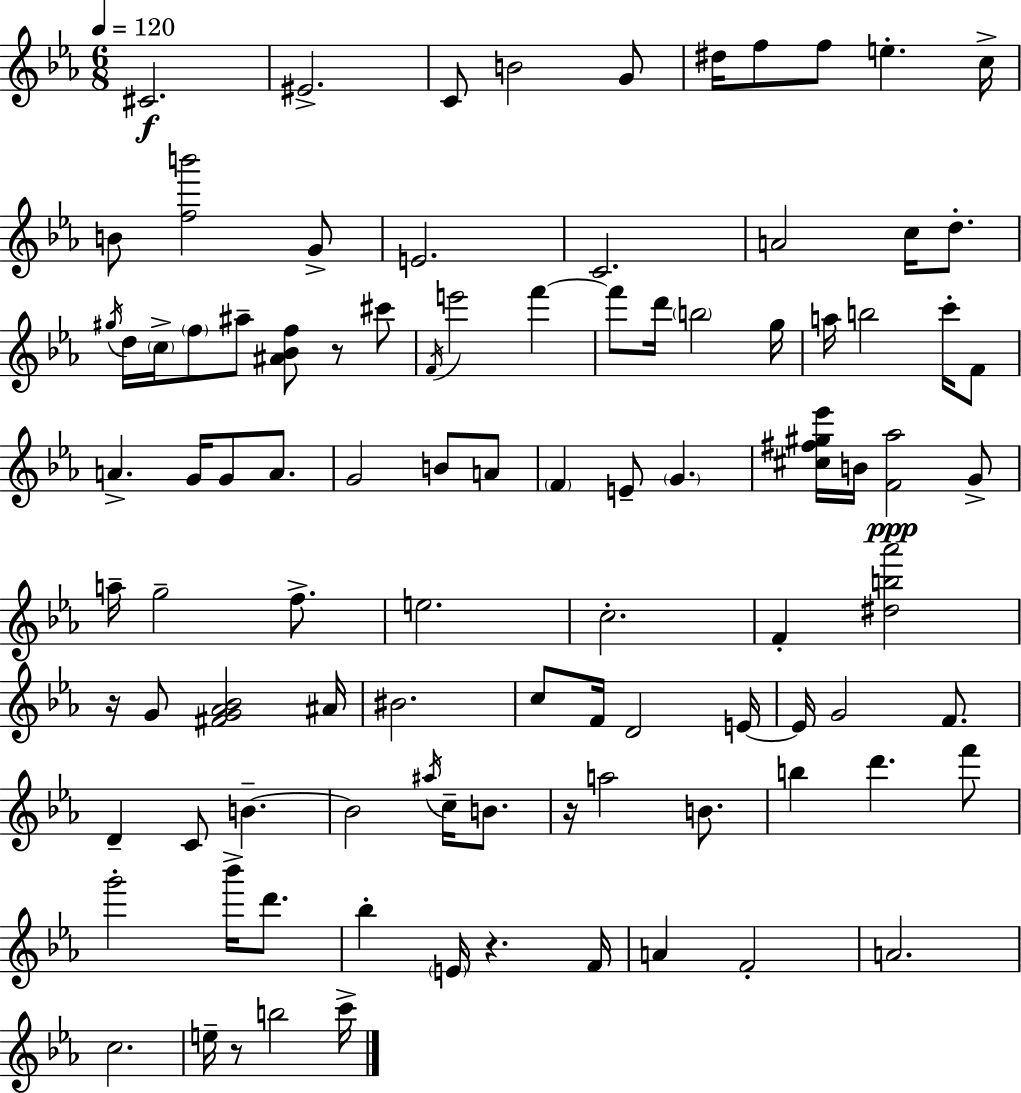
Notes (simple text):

C#4/h. E#4/h. C4/e B4/h G4/e D#5/s F5/e F5/e E5/q. C5/s B4/e [F5,B6]/h G4/e E4/h. C4/h. A4/h C5/s D5/e. {G#5/s} D5/s C5/s F5/e A#5/e [A#4,Bb4,F5]/e R/e C#6/e {F4/s} E6/h F6/q F6/e D6/s B5/h G5/s A5/s B5/h C6/s F4/e A4/q. G4/s G4/e A4/e. G4/h B4/e A4/e F4/q E4/e G4/q. [C#5,F#5,G#5,Eb6]/s B4/s [F4,Ab5]/h G4/e A5/s G5/h F5/e. E5/h. C5/h. F4/q [D#5,B5,Ab6]/h R/s G4/e [F#4,G4,Ab4,Bb4]/h A#4/s B#4/h. C5/e F4/s D4/h E4/s E4/s G4/h F4/e. D4/q C4/e B4/q. B4/h {A#5/s} C5/s B4/e. R/s A5/h B4/e. B5/q D6/q. F6/e G6/h Bb6/s D6/e. Bb5/q E4/s R/q. F4/s A4/q F4/h A4/h. C5/h. E5/s R/e B5/h C6/s